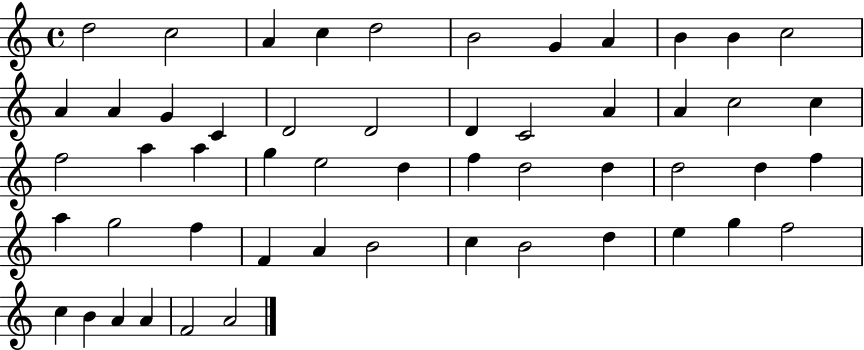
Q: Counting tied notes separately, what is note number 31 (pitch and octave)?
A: D5